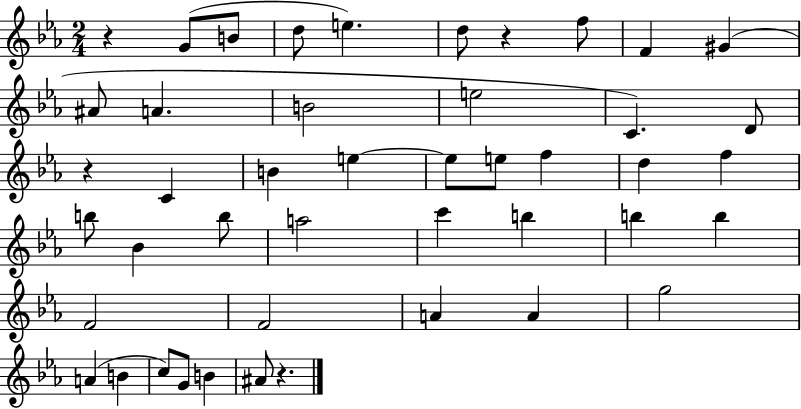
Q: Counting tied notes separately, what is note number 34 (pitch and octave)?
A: A4